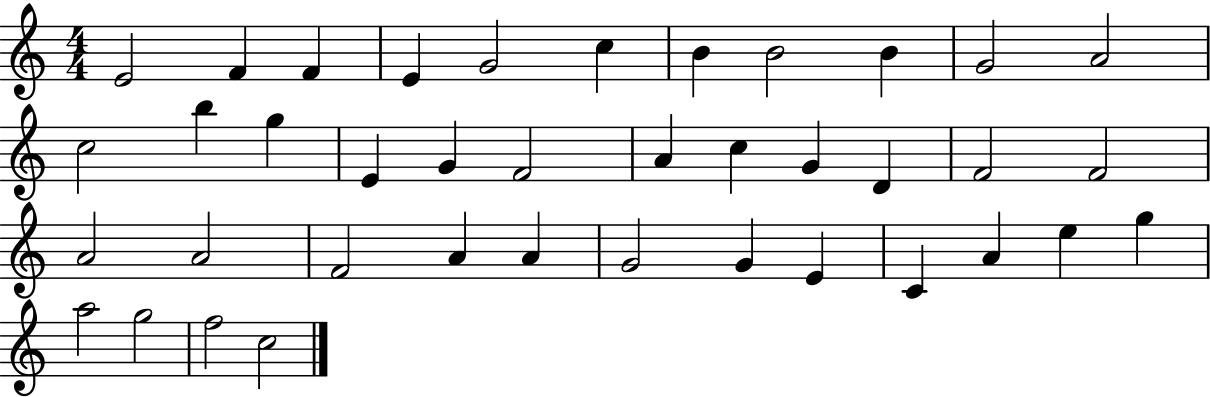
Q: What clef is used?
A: treble